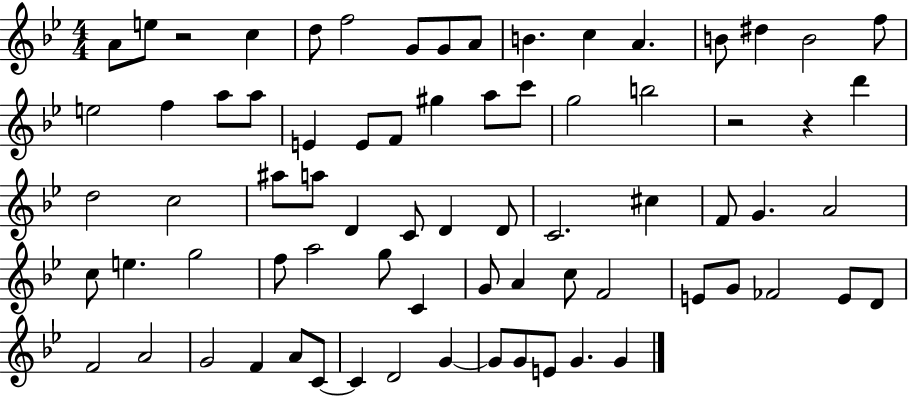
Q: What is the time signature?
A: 4/4